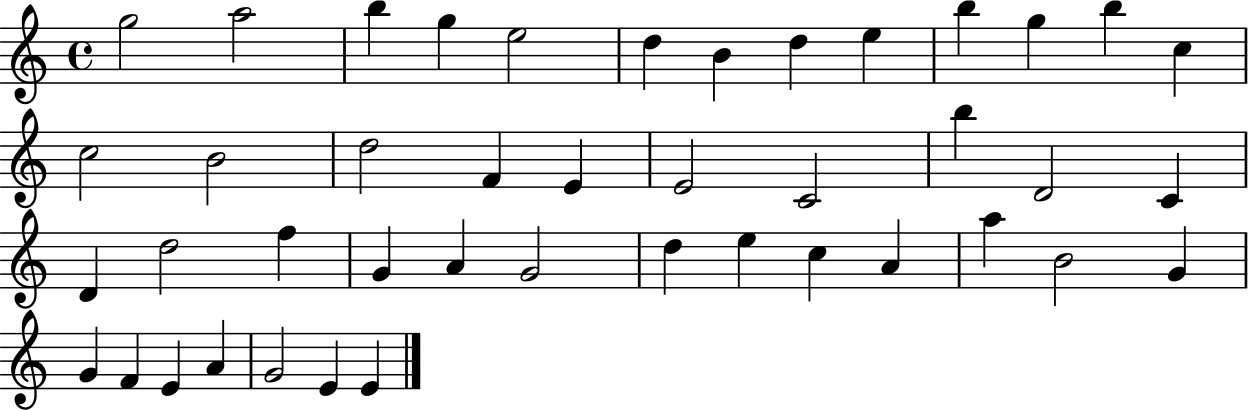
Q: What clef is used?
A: treble